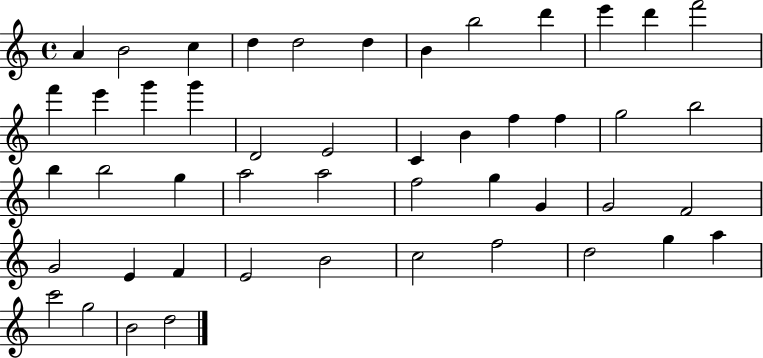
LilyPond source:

{
  \clef treble
  \time 4/4
  \defaultTimeSignature
  \key c \major
  a'4 b'2 c''4 | d''4 d''2 d''4 | b'4 b''2 d'''4 | e'''4 d'''4 f'''2 | \break f'''4 e'''4 g'''4 g'''4 | d'2 e'2 | c'4 b'4 f''4 f''4 | g''2 b''2 | \break b''4 b''2 g''4 | a''2 a''2 | f''2 g''4 g'4 | g'2 f'2 | \break g'2 e'4 f'4 | e'2 b'2 | c''2 f''2 | d''2 g''4 a''4 | \break c'''2 g''2 | b'2 d''2 | \bar "|."
}